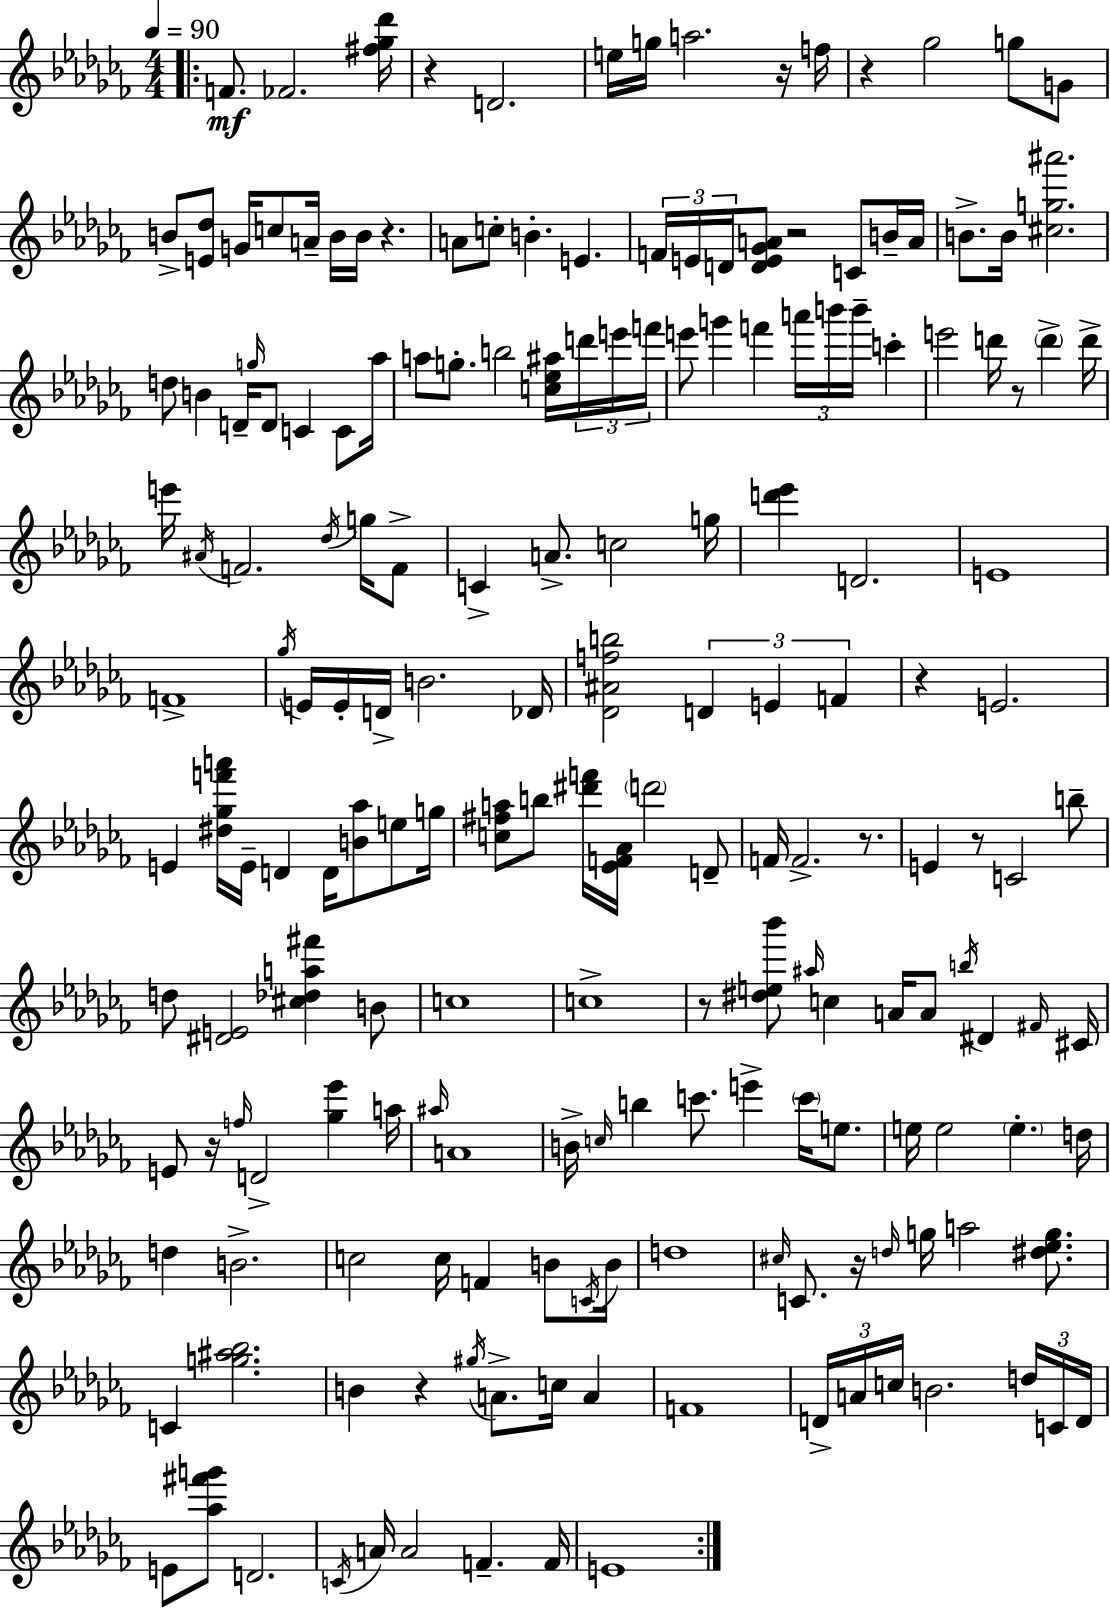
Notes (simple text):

F4/e. Fb4/h. [F#5,Gb5,Db6]/s R/q D4/h. E5/s G5/s A5/h. R/s F5/s R/q Gb5/h G5/e G4/e B4/e [E4,Db5]/e G4/s C5/e A4/s B4/s B4/s R/q. A4/e C5/e B4/q. E4/q. 3(F4/s E4/s D4/s) [D4,E4,Gb4,A4]/e R/h C4/e B4/s A4/s B4/e. B4/s [C#5,G5,A#6]/h. D5/e B4/q D4/s {G5/s} D4/e C4/q C4/e Ab5/s A5/e G5/e. B5/h [C5,Eb5,A#5]/s 3(D6/s E6/s F6/s) E6/e G6/q F6/q 3(A6/s B6/s B6/s) C6/q E6/h D6/s R/e D6/q D6/s E6/s {A#4/s} F4/h. {Db5/s} G5/s F4/e C4/q A4/e. C5/h G5/s [D6,Eb6]/q D4/h. E4/w F4/w {Gb5/s} E4/s E4/s D4/s B4/h. Db4/s [Db4,A#4,F5,B5]/h 3(D4/q E4/q F4/q) R/q E4/h. E4/q [D#5,Gb5,F6,A6]/s E4/s D4/q D4/s [B4,Ab5]/e E5/e G5/s [C5,F#5,A5]/e B5/e [D#6,F6]/s [Eb4,F4,Ab4]/s D6/h D4/e F4/s F4/h. R/e. E4/q R/e C4/h B5/e D5/e [D#4,E4]/h [C#5,Db5,A5,F#6]/q B4/e C5/w C5/w R/e [D#5,E5,Bb6]/e {A#5/s} C5/q A4/s A4/e {B5/s} D#4/q {F#4/s} C#4/s E4/e R/s {F5/s} D4/h [Gb5,Eb6]/q A5/s {A#5/s} A4/w B4/s {C5/s} B5/q C6/e. E6/q C6/s E5/e. E5/s E5/h E5/q. D5/s D5/q B4/h. C5/h C5/s F4/q B4/e {C4/s} B4/s D5/w {C#5/s} C4/e. R/s {D5/s} G5/s A5/h [D#5,Eb5,G5]/e. C4/q [G5,A#5,Bb5]/h. B4/q R/q {G#5/s} A4/e. C5/s A4/q F4/w 3(D4/s A4/s C5/s) B4/h. 3(D5/s C4/s D4/s) E4/e [Ab5,F#6,G6]/e D4/h. {C4/s} A4/s A4/h F4/q. F4/s E4/w